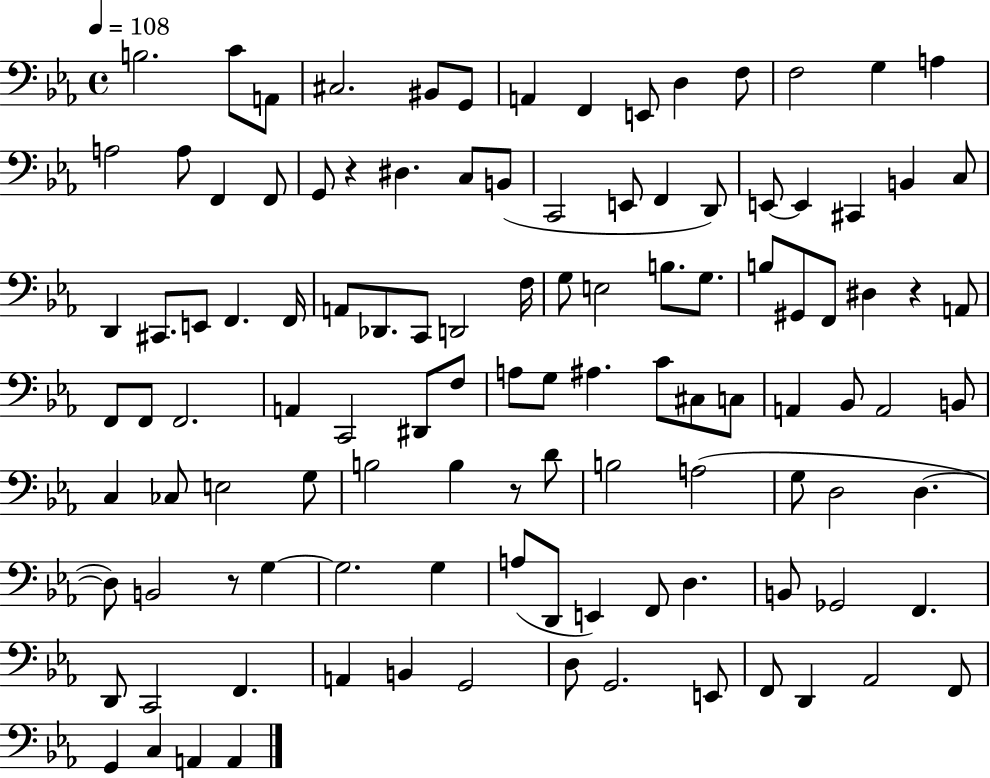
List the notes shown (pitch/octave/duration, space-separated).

B3/h. C4/e A2/e C#3/h. B#2/e G2/e A2/q F2/q E2/e D3/q F3/e F3/h G3/q A3/q A3/h A3/e F2/q F2/e G2/e R/q D#3/q. C3/e B2/e C2/h E2/e F2/q D2/e E2/e E2/q C#2/q B2/q C3/e D2/q C#2/e. E2/e F2/q. F2/s A2/e Db2/e. C2/e D2/h F3/s G3/e E3/h B3/e. G3/e. B3/e G#2/e F2/e D#3/q R/q A2/e F2/e F2/e F2/h. A2/q C2/h D#2/e F3/e A3/e G3/e A#3/q. C4/e C#3/e C3/e A2/q Bb2/e A2/h B2/e C3/q Cb3/e E3/h G3/e B3/h B3/q R/e D4/e B3/h A3/h G3/e D3/h D3/q. D3/e B2/h R/e G3/q G3/h. G3/q A3/e D2/e E2/q F2/e D3/q. B2/e Gb2/h F2/q. D2/e C2/h F2/q. A2/q B2/q G2/h D3/e G2/h. E2/e F2/e D2/q Ab2/h F2/e G2/q C3/q A2/q A2/q